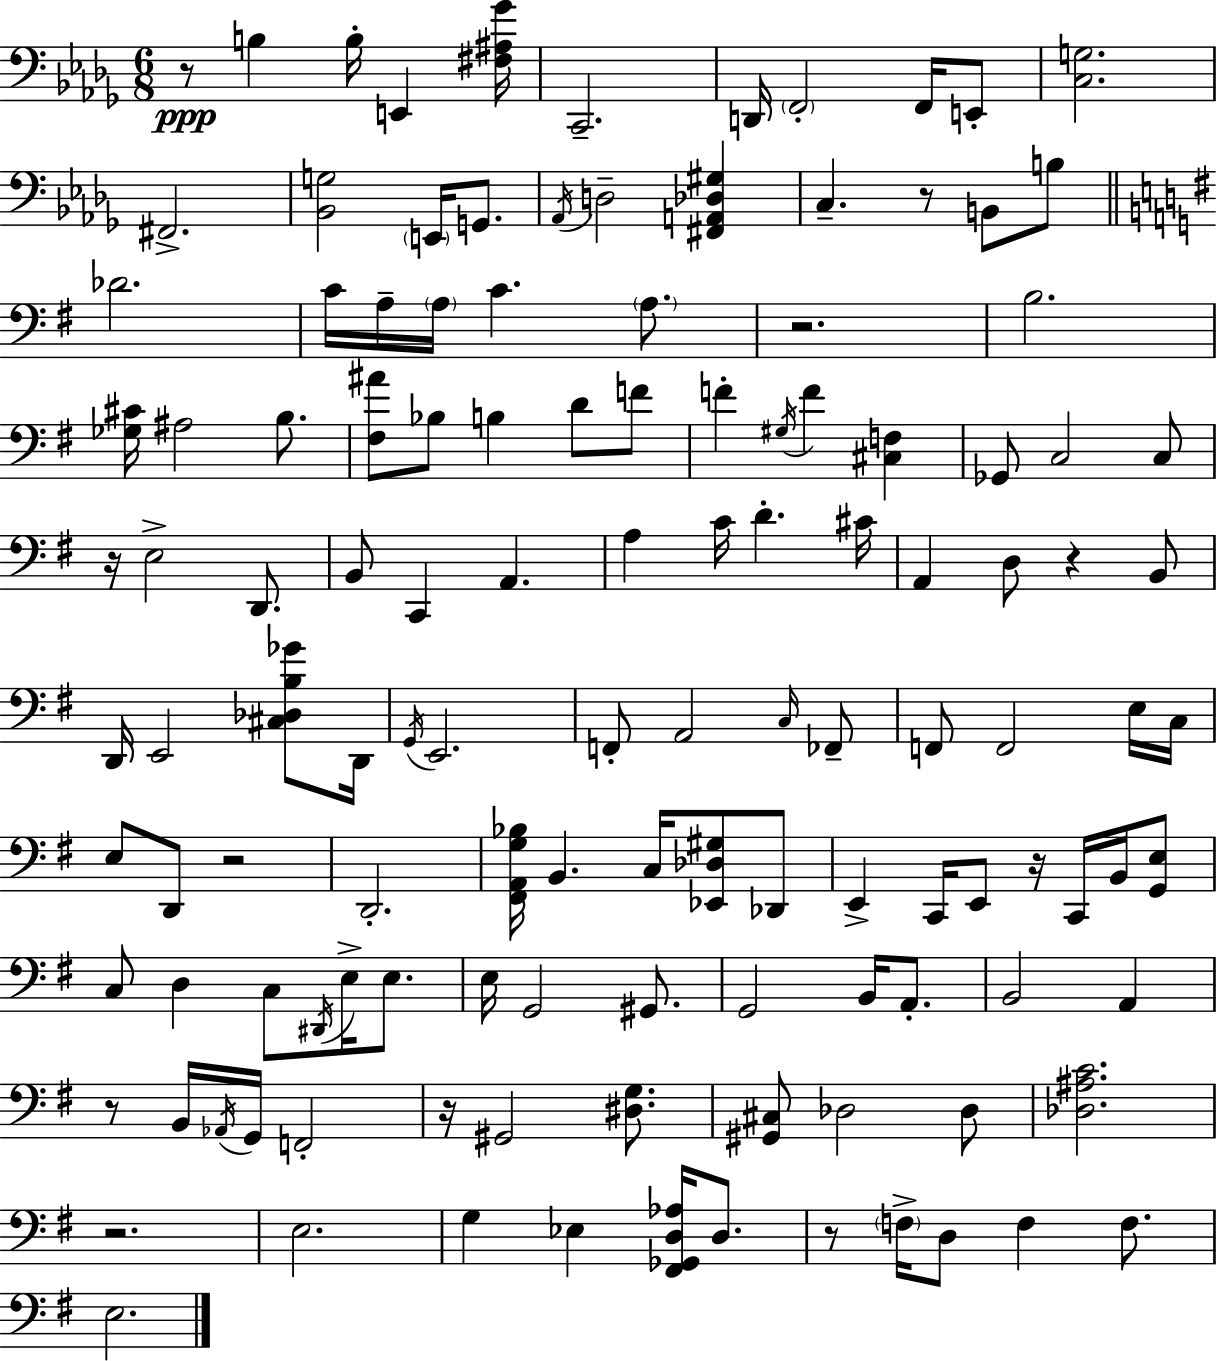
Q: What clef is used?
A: bass